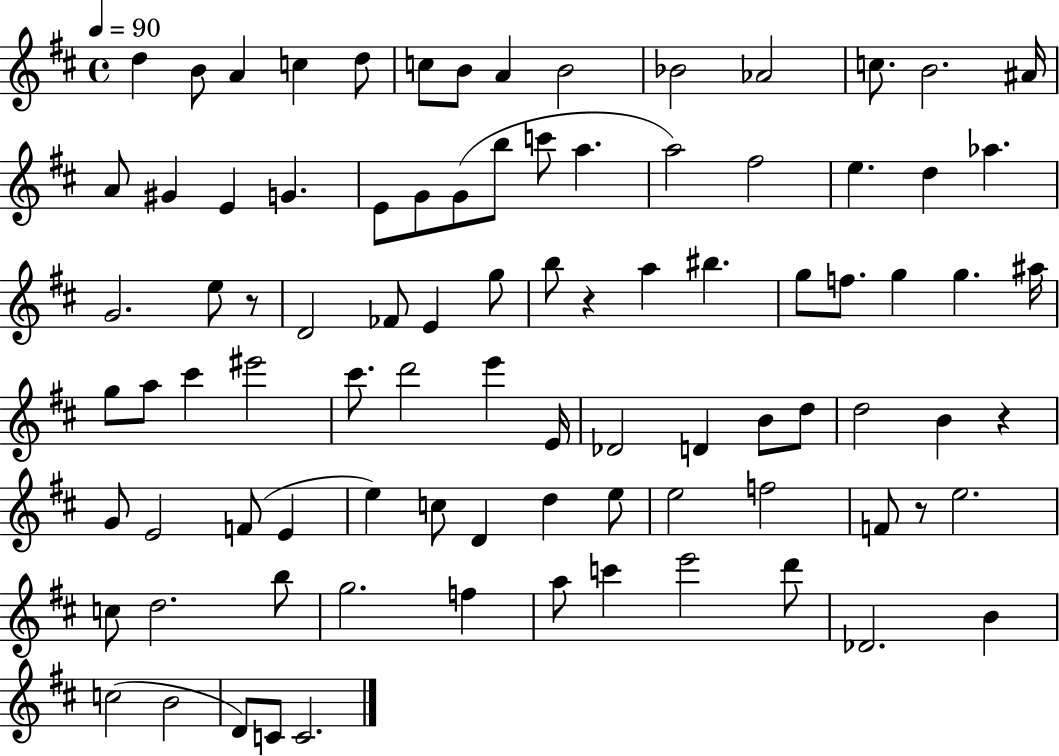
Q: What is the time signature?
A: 4/4